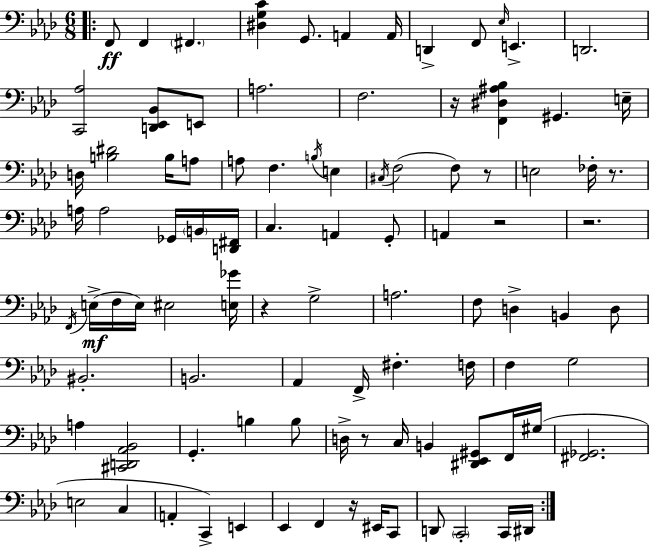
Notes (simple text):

F2/e F2/q F#2/q. [D#3,G3,C4]/q G2/e. A2/q A2/s D2/q F2/e {Eb3/s} E2/q. D2/h. [C2,Ab3]/h [D2,Eb2,Bb2]/e E2/e A3/h. F3/h. R/s [F2,D#3,A#3,Bb3]/q G#2/q. E3/s D3/s [B3,D#4]/h B3/s A3/e A3/e F3/q. {B3/s} E3/q {C#3/s} F3/h F3/e R/e E3/h Fb3/s R/e. A3/s A3/h Gb2/s B2/s [D2,F#2]/s C3/q. A2/q G2/e A2/q R/h R/h. {F2/s} E3/s F3/s E3/s E#3/h [E3,Gb4]/s R/q G3/h A3/h. F3/e D3/q B2/q D3/e B#2/h. B2/h. Ab2/q F2/s F#3/q. F3/s F3/q G3/h A3/q [C#2,D2,Ab2,Bb2]/h G2/q. B3/q B3/e D3/s R/e C3/s B2/q [D#2,Eb2,G#2]/e F2/s G#3/s [F#2,Gb2]/h. E3/h C3/q A2/q C2/q E2/q Eb2/q F2/q R/s E#2/s C2/e D2/e C2/h C2/s D#2/s